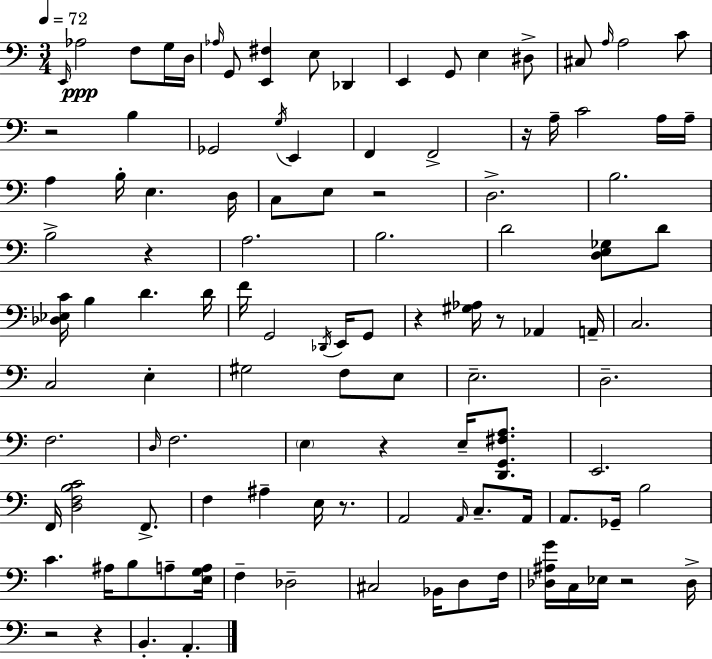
X:1
T:
M:3/4
L:1/8
Q:1/4=72
K:C clef=bass
{E,,/2} !ppp!_A,4 F, G,/2 D,/2 | {_A,/2} G,, [E,,^F,]2 E, _D,,2 | E,,2 G,, E,2 !accent!^D, | ^C, {A,/2} A,4 =C |
z4 B,2 | _G,,4 {/=G,/2} E,,2 | F,,2 !accent!F,,4 | z/2 !tenuto!A,/2 C4 A,/2 !tenuto!A,/2 |
A,2 .B,/2 E,3 D,/2 | C, E, z4 | !accent!D,6 | B,6 |
!accent!B,4 z2 | A,6 | B,6 | D4 [D,E,_G,] D |
[_D,_E,C]/2 B,2 =D3 =D/2 | F/2 G,,4 {/_D,,/2} E,,/2 G,, | z2 [^G,_A,]/2 z _A,,2 !tenuto!=A,,/2 | C,6 |
C,4 .E,2 | ^G,4 F, E, | !tenuto!E,6 | !tenuto!D,6 |
F,6 | {D,/2} F,6 | E,2 z2 !tenuto!E,/2 [D,,G,,^F,A,]3/2 | E,,6 |
F,,/2 [D,F,B,C]4 !accent!F,,3/2 | F,2 !tenuto!^A,2 E,/2 z3/2 | A,,4 {A,,/2} !tenuto!C,3/2 A,,/2 | A,,3/2 !tenuto!_G,,/2 B,4 |
C3 ^A,/2 B, !tenuto!=A, [E,G,=A,]/2 | !tenuto!F,2 !tenuto!_D,4 | ^C,4 _B,,/2 D, F,/2 | [_D,^A,G]/2 C,/2 _E,/2 z4 !accent!_D,/2 |
z4 z2 | .B,,3 .A,,3 |]